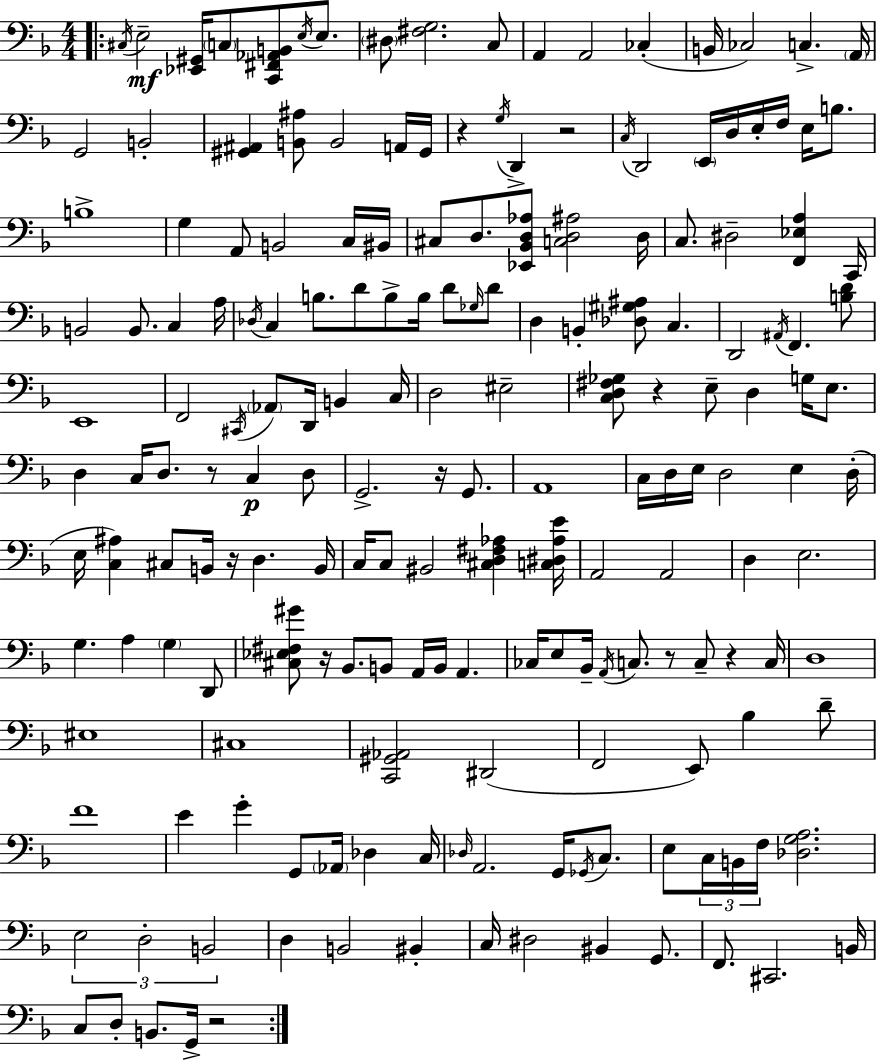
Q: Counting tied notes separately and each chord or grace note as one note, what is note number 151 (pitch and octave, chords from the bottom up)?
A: C3